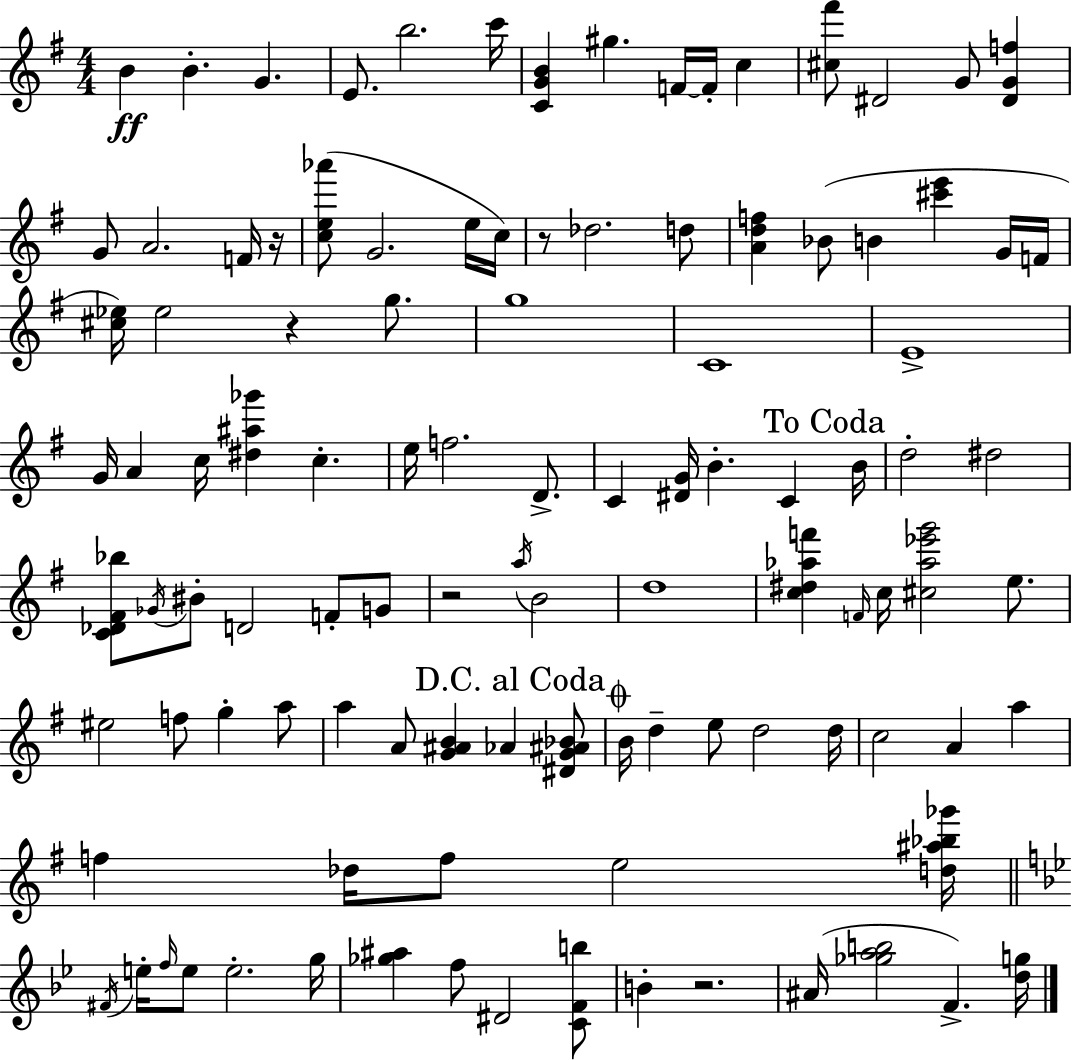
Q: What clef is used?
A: treble